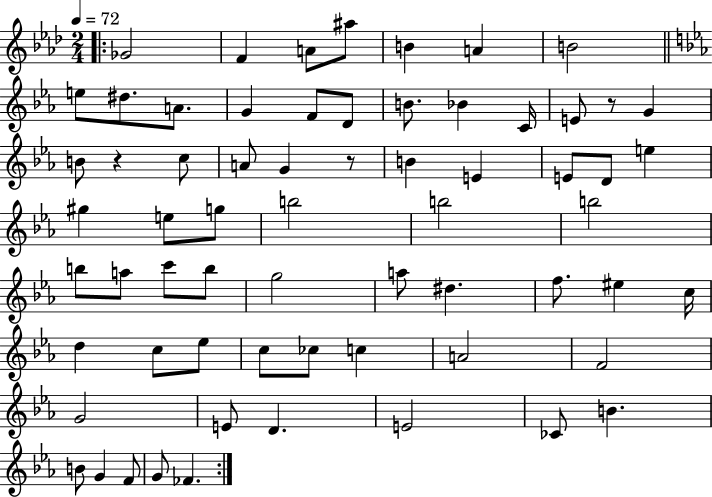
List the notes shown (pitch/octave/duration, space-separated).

Gb4/h F4/q A4/e A#5/e B4/q A4/q B4/h E5/e D#5/e. A4/e. G4/q F4/e D4/e B4/e. Bb4/q C4/s E4/e R/e G4/q B4/e R/q C5/e A4/e G4/q R/e B4/q E4/q E4/e D4/e E5/q G#5/q E5/e G5/e B5/h B5/h B5/h B5/e A5/e C6/e B5/e G5/h A5/e D#5/q. F5/e. E#5/q C5/s D5/q C5/e Eb5/e C5/e Cb5/e C5/q A4/h F4/h G4/h E4/e D4/q. E4/h Cb4/e B4/q. B4/e G4/q F4/e G4/e Fb4/q.